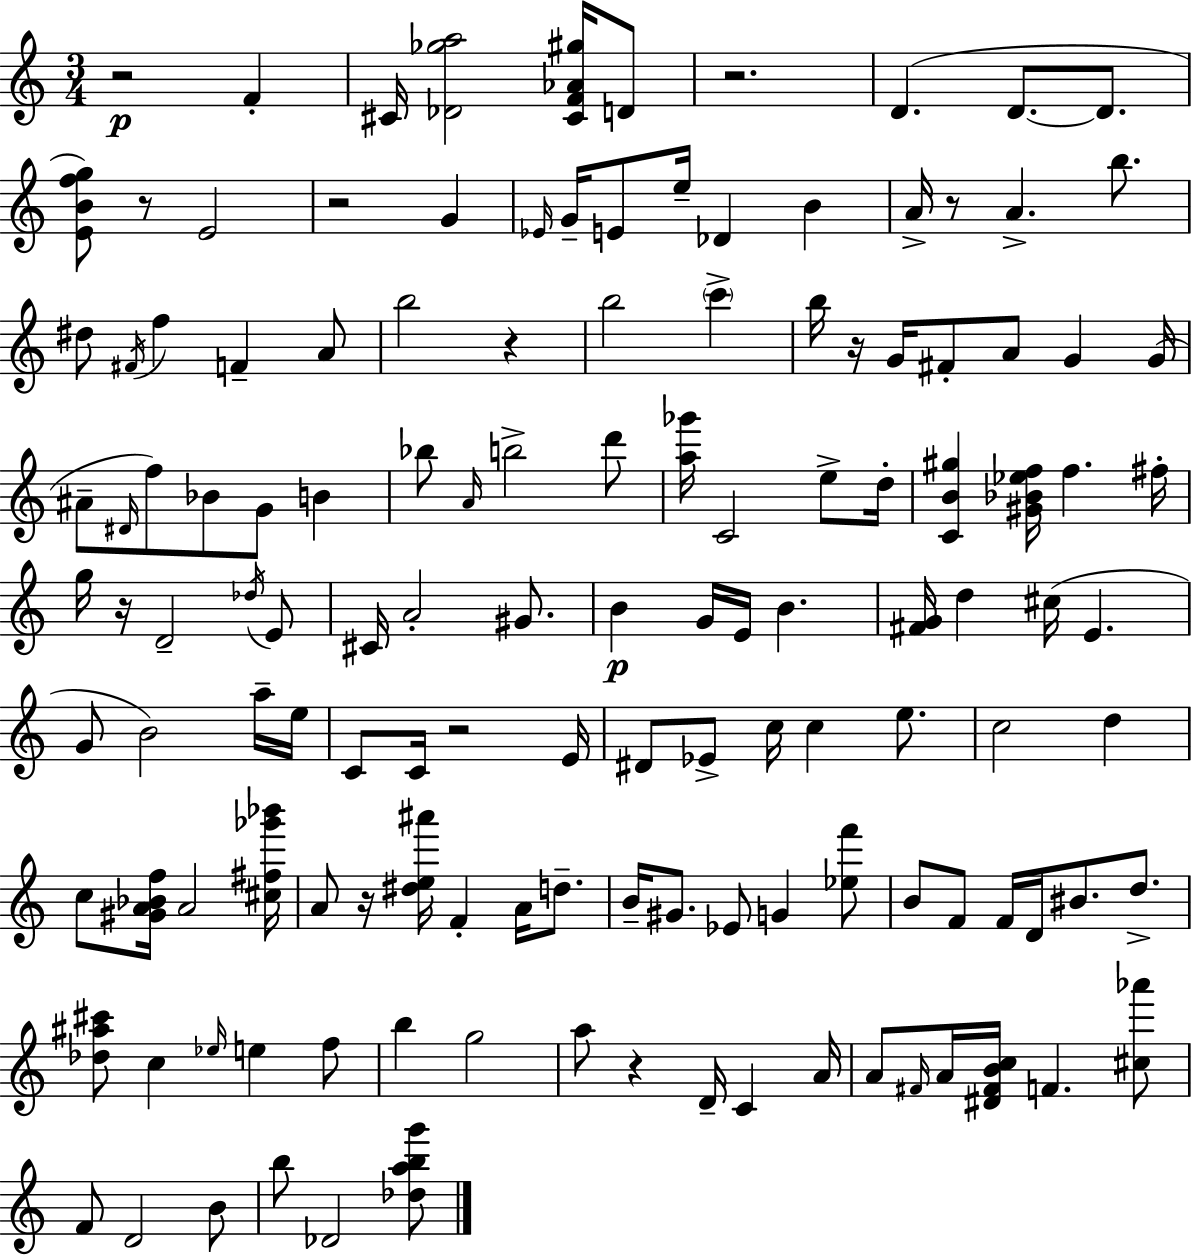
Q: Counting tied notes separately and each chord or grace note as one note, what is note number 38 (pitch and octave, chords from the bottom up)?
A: Bb4